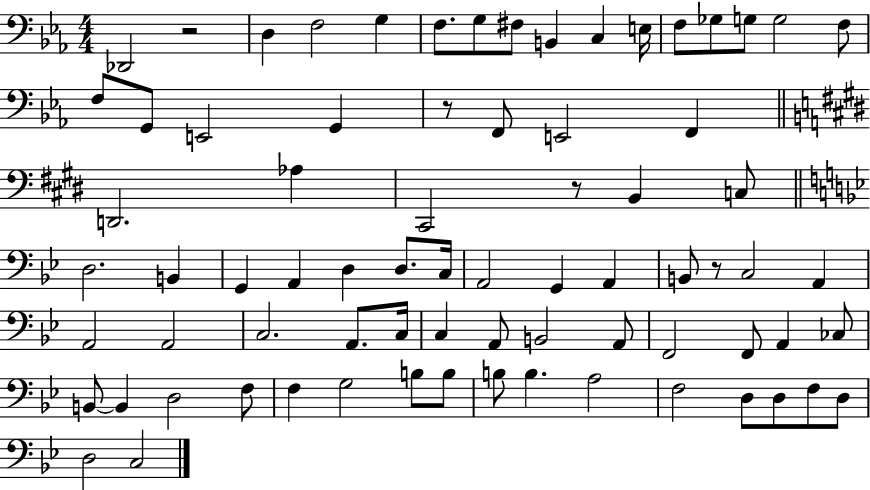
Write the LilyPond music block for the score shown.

{
  \clef bass
  \numericTimeSignature
  \time 4/4
  \key ees \major
  des,2 r2 | d4 f2 g4 | f8. g8 fis8 b,4 c4 e16 | f8 ges8 g8 g2 f8 | \break f8 g,8 e,2 g,4 | r8 f,8 e,2 f,4 | \bar "||" \break \key e \major d,2. aes4 | cis,2 r8 b,4 c8 | \bar "||" \break \key bes \major d2. b,4 | g,4 a,4 d4 d8. c16 | a,2 g,4 a,4 | b,8 r8 c2 a,4 | \break a,2 a,2 | c2. a,8. c16 | c4 a,8 b,2 a,8 | f,2 f,8 a,4 ces8 | \break b,8~ b,4 d2 f8 | f4 g2 b8 b8 | b8 b4. a2 | f2 d8 d8 f8 d8 | \break d2 c2 | \bar "|."
}